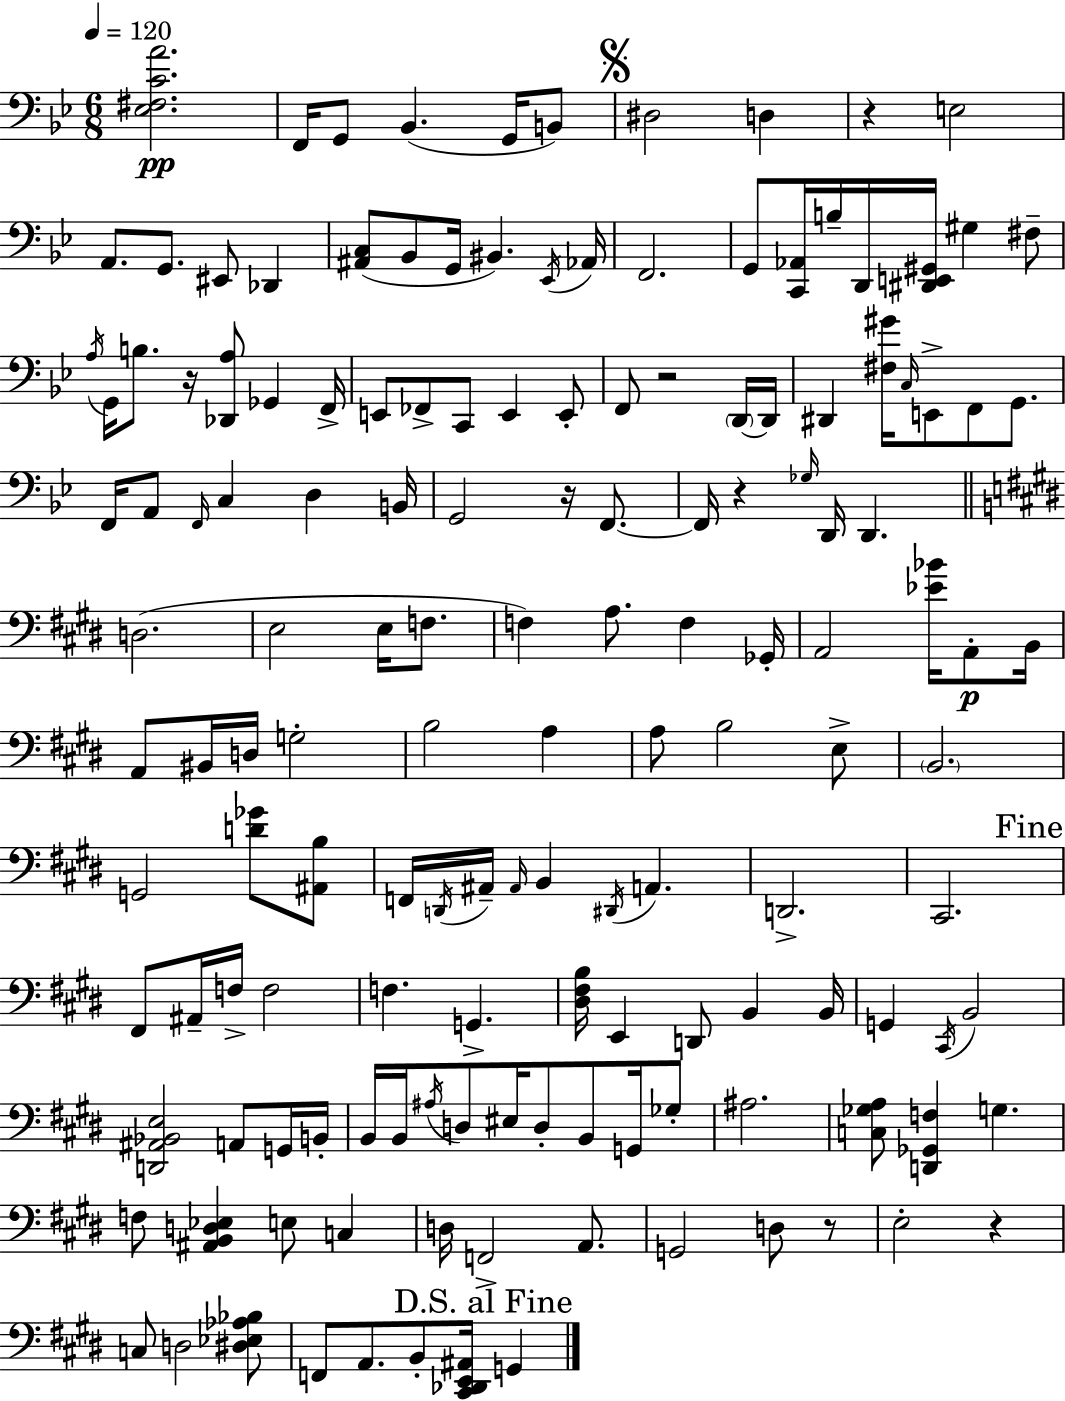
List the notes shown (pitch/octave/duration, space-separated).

[Eb3,F#3,C4,A4]/h. F2/s G2/e Bb2/q. G2/s B2/e D#3/h D3/q R/q E3/h A2/e. G2/e. E#2/e Db2/q [A#2,C3]/e Bb2/e G2/s B#2/q. {Eb2/s} Ab2/s F2/h. G2/e [C2,Ab2]/s B3/s D2/s [D#2,E2,G#2]/s G#3/q F#3/e {A3/s} G2/s B3/e. R/s [Db2,A3]/e Gb2/q F2/s E2/e Fb2/e C2/e E2/q E2/e F2/e R/h D2/s D2/s D#2/q [F#3,G#4]/s {C3/s} E2/e F2/e G2/e. F2/s A2/e {F2/s} C3/q D3/q B2/s G2/h R/s F2/e. F2/s R/q {Gb3/s} D2/s D2/q. D3/h. E3/h E3/s F3/e. F3/q A3/e. F3/q Gb2/s A2/h [Eb4,Bb4]/s A2/e B2/s A2/e B#2/s D3/s G3/h B3/h A3/q A3/e B3/h E3/e B2/h. G2/h [D4,Gb4]/e [A#2,B3]/e F2/s {D2/s} A#2/s {A#2/s} B2/q {D#2/s} A2/q. D2/h. C#2/h. F#2/e A#2/s F3/s F3/h F3/q. G2/q. [D#3,F#3,B3]/s E2/q D2/e B2/q B2/s G2/q {C#2/s} B2/h [D2,A#2,Bb2,E3]/h A2/e G2/s B2/s B2/s B2/s {A#3/s} D3/e E#3/s D3/e B2/e G2/s Gb3/e A#3/h. [C3,Gb3,A3]/e [D2,Gb2,F3]/q G3/q. F3/e [A#2,B2,D3,Eb3]/q E3/e C3/q D3/s F2/h A2/e. G2/h D3/e R/e E3/h R/q C3/e D3/h [D#3,Eb3,Ab3,Bb3]/e F2/e A2/e. B2/e [C#2,Db2,E2,A#2]/s G2/q